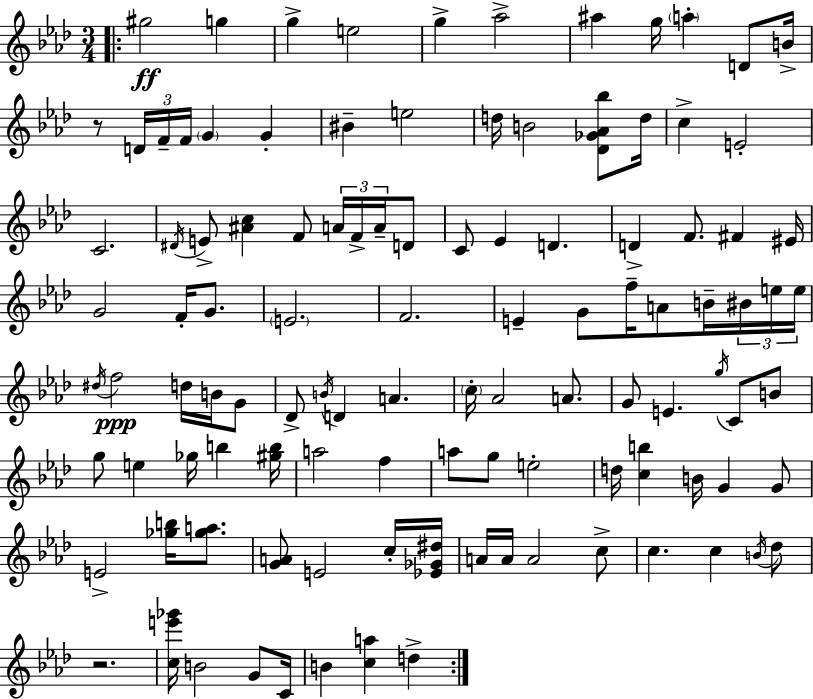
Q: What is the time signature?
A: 3/4